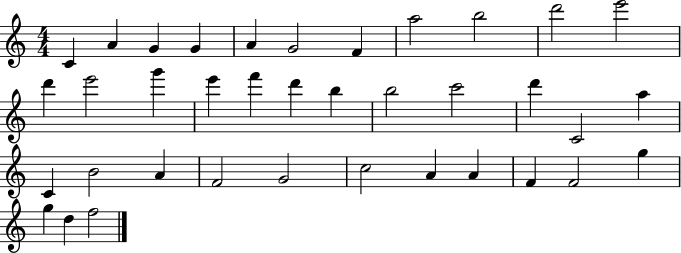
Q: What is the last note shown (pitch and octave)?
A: F5